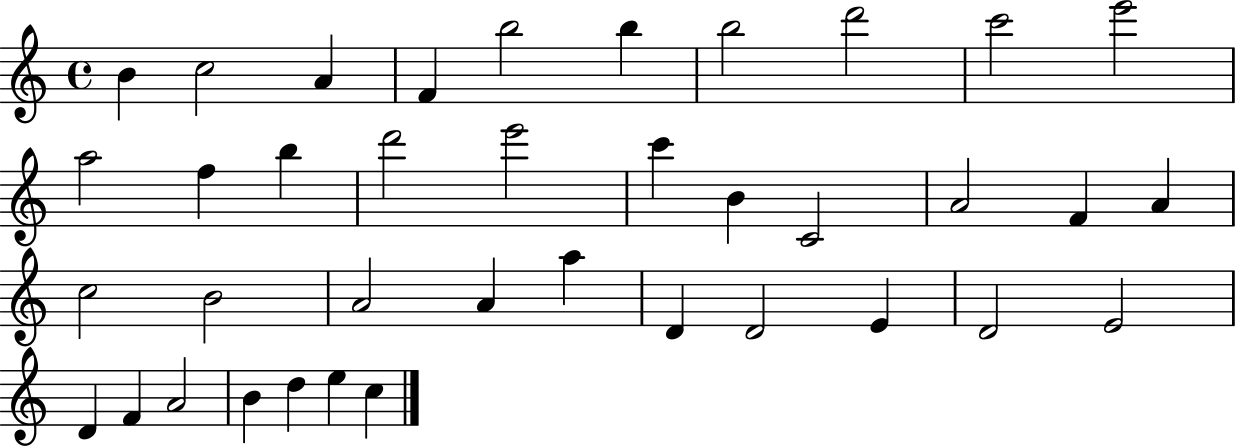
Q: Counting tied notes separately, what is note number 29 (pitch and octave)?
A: E4